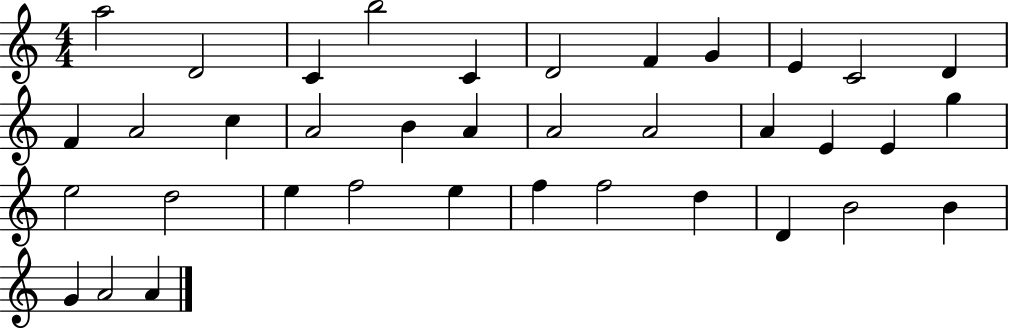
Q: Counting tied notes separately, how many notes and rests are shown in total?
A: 37